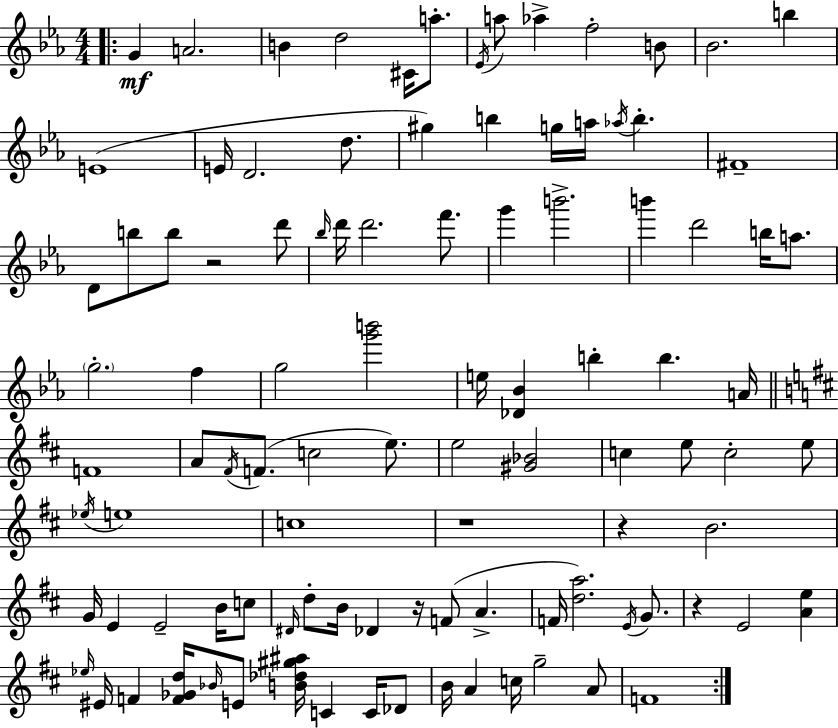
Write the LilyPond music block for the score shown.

{
  \clef treble
  \numericTimeSignature
  \time 4/4
  \key c \minor
  \repeat volta 2 { \bar ".|:" g'4\mf a'2. | b'4 d''2 cis'16 a''8.-. | \acciaccatura { ees'16 } a''8 aes''4-> f''2-. b'8 | bes'2. b''4 | \break e'1( | e'16 d'2. d''8. | gis''4) b''4 g''16 a''16 \acciaccatura { aes''16 } b''4.-. | fis'1-- | \break d'8 b''8 b''8 r2 d'''8 | \grace { bes''16 } d'''16 d'''2. f'''8. | g'''4 b'''2.-> | b'''4 d'''2 b''16 a''8. | \break \parenthesize g''2.-. f''4 | g''2 <g''' b'''>2 | e''16 <des' bes'>4 b''4-. b''4. a'16 | \bar "||" \break \key d \major f'1 | a'8 \acciaccatura { fis'16 }( f'8. c''2 e''8.) | e''2 <gis' bes'>2 | c''4 e''8 c''2-. e''8 | \break \acciaccatura { ees''16 } e''1 | c''1 | r1 | r4 b'2. | \break g'16 e'4 e'2-- b'16 c''8 | \grace { dis'16 } d''8-. b'16 des'4 r16 f'8( a'4.-> | f'16 <d'' a''>2.) \acciaccatura { e'16 } g'8. | r4 e'2 <a' e''>4 | \break \grace { ees''16 } eis'16 f'4 <f' ges' d''>16 \grace { bes'16 } e'8 <b' des'' gis'' ais''>16 c'4 c'16 des'8 | b'16 a'4 c''16 g''2-- a'8 | f'1 | }
}